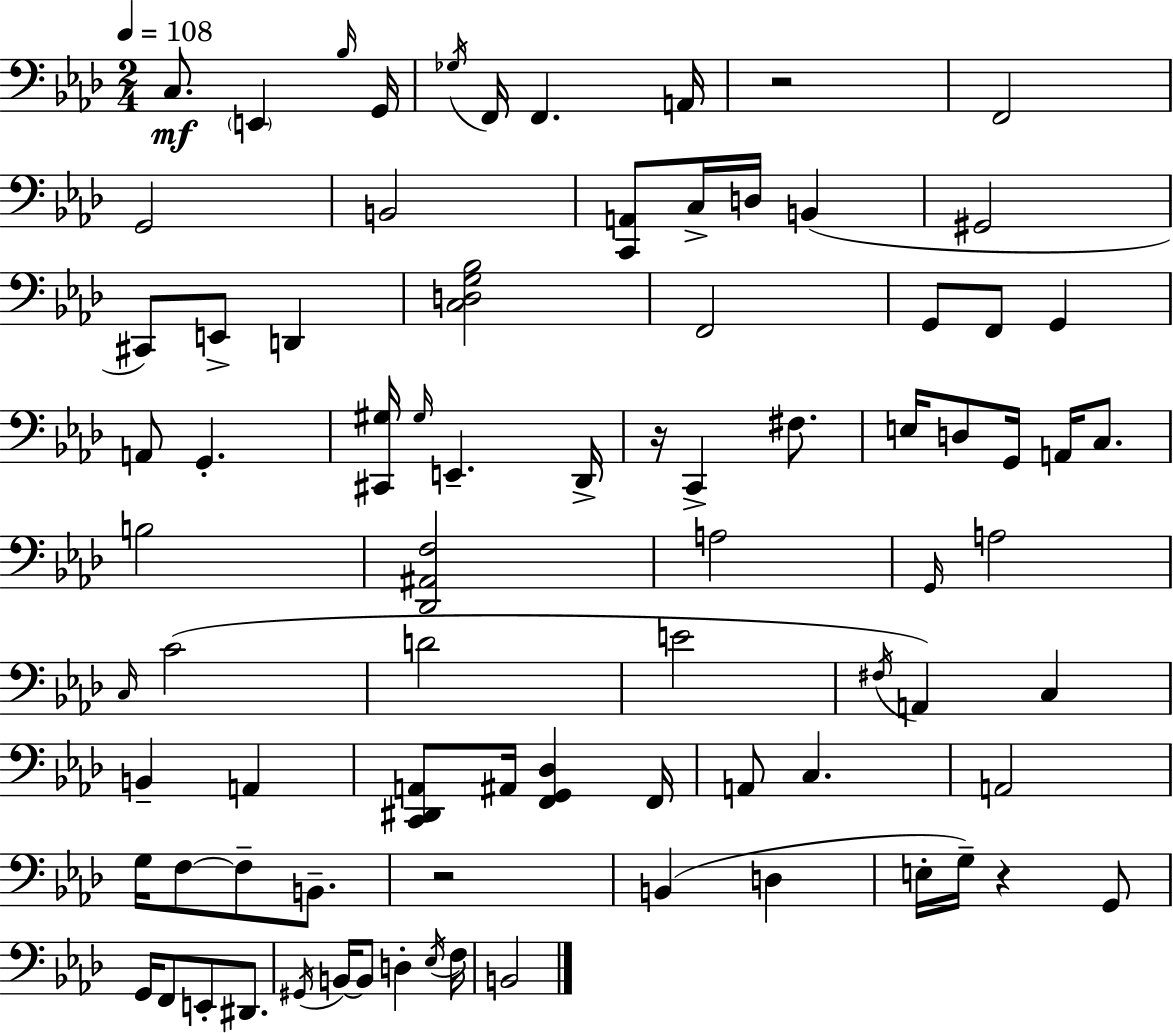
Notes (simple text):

C3/e. E2/q {Bb3/s} G2/s {Gb3/s} F2/s F2/q. A2/s R/h F2/h G2/h B2/h [C2,A2]/e C3/s D3/s B2/q G#2/h C#2/e E2/e D2/q [C3,D3,G3,Bb3]/h F2/h G2/e F2/e G2/q A2/e G2/q. [C#2,G#3]/s {G#3/s} E2/q. Db2/s R/s C2/q F#3/e. E3/s D3/e G2/s A2/s C3/e. B3/h [Db2,A#2,F3]/h A3/h {G2/s} A3/h {C3/s} C4/h D4/h E4/h {F#3/s} A2/q C3/q B2/q A2/q [C2,D#2,A2]/e A#2/s [F2,G2,Db3]/q F2/s A2/e C3/q. A2/h G3/s F3/e F3/e B2/e. R/h B2/q D3/q E3/s G3/s R/q G2/e G2/s F2/e E2/e D#2/e. {G#2/s} B2/s B2/e D3/q {Eb3/s} F3/s B2/h